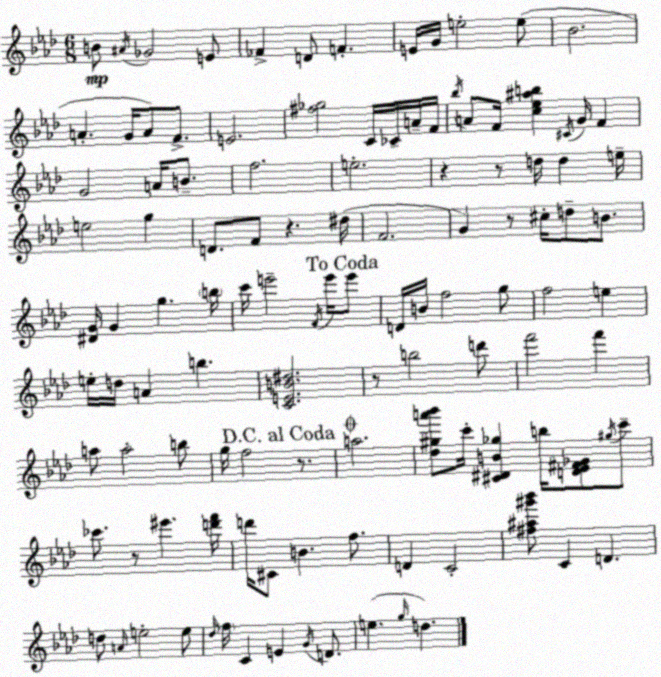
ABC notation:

X:1
T:
M:6/8
L:1/8
K:Fm
!mp!=B {/^A/2} _G4 =E | !accent!_F2 =D .=F3 | =E/2 G/2 .=e4 (=e | B6 |
.=A3 G/2 =A) !accent!F3/2 | =E6 | [^f_g]4 C/2 !tenuto!_C/2 !tenuto!=A/2 =F/2 | {/b/2} =A F/2 [ce^a=b]2 {/^C/2} G/2 F2 |
G4 =A/2 !tenuto!=B3/2 | f6 | .=e6 | z2 z =d/2 =d2 !tenuto!=e/2 |
=e4 g2 | =D3/2 F z3 (^d/2 | F6 | G2) z .^c/2 !tenuto!=d =B3/2 |
[^DG]/2 G2 g3 =b/2 | c'/2 !tenuto!=e'4 {/F/2} =e'/2 =e' "^To Coda"| =D/2 =B/2 f4 g | f4 =e2 |
.=e/2 =d/2 =A2 =b3 | [C=E=B^d]6 | z =b4 =d' | f'4 f'2 |
=a .=a4 =b | g/2 f4 z3/2 "^D.C. al Coda"| !coda!=a6 | [d^g=a'b'] .c'/2 [^C^D=B_g]2 =b/2 [=DE^F_G] {/^g/2} !tenuto!=c' |
_c'3/2 z ^e'3 [=d'f']/2 | =d'/2 ^C =B3 f3/2 | =D2 .C4 | [^f^a^g'b'] C2 =D3 |
=d {=A/2} .=e4 =e | {d/2} f/2 C2 =E2 {/G/2} =D3/2 | (=e3 {g/2} =d3) |]